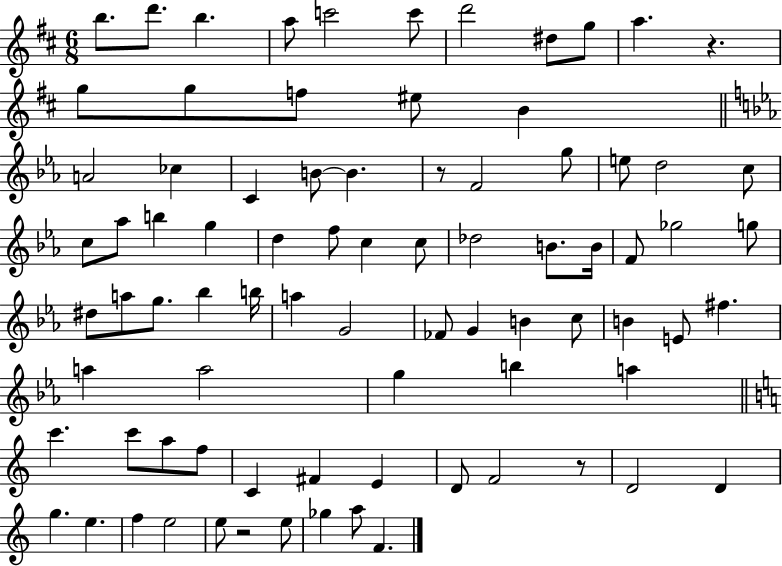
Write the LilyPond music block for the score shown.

{
  \clef treble
  \numericTimeSignature
  \time 6/8
  \key d \major
  b''8. d'''8. b''4. | a''8 c'''2 c'''8 | d'''2 dis''8 g''8 | a''4. r4. | \break g''8 g''8 f''8 eis''8 b'4 | \bar "||" \break \key c \minor a'2 ces''4 | c'4 b'8~ b'4. | r8 f'2 g''8 | e''8 d''2 c''8 | \break c''8 aes''8 b''4 g''4 | d''4 f''8 c''4 c''8 | des''2 b'8. b'16 | f'8 ges''2 g''8 | \break dis''8 a''8 g''8. bes''4 b''16 | a''4 g'2 | fes'8 g'4 b'4 c''8 | b'4 e'8 fis''4. | \break a''4 a''2 | g''4 b''4 a''4 | \bar "||" \break \key c \major c'''4. c'''8 a''8 f''8 | c'4 fis'4 e'4 | d'8 f'2 r8 | d'2 d'4 | \break g''4. e''4. | f''4 e''2 | e''8 r2 e''8 | ges''4 a''8 f'4. | \break \bar "|."
}